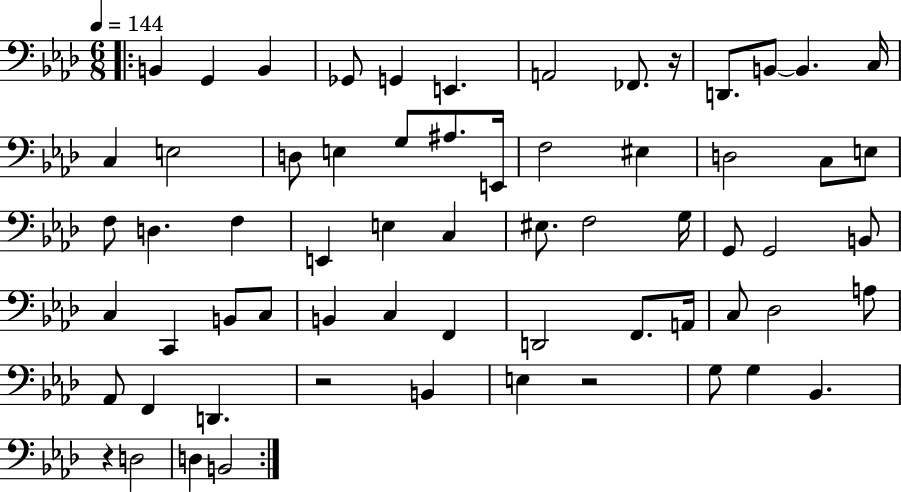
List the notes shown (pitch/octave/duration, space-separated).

B2/q G2/q B2/q Gb2/e G2/q E2/q. A2/h Fb2/e. R/s D2/e. B2/e B2/q. C3/s C3/q E3/h D3/e E3/q G3/e A#3/e. E2/s F3/h E#3/q D3/h C3/e E3/e F3/e D3/q. F3/q E2/q E3/q C3/q E#3/e. F3/h G3/s G2/e G2/h B2/e C3/q C2/q B2/e C3/e B2/q C3/q F2/q D2/h F2/e. A2/s C3/e Db3/h A3/e Ab2/e F2/q D2/q. R/h B2/q E3/q R/h G3/e G3/q Bb2/q. R/q D3/h D3/q B2/h